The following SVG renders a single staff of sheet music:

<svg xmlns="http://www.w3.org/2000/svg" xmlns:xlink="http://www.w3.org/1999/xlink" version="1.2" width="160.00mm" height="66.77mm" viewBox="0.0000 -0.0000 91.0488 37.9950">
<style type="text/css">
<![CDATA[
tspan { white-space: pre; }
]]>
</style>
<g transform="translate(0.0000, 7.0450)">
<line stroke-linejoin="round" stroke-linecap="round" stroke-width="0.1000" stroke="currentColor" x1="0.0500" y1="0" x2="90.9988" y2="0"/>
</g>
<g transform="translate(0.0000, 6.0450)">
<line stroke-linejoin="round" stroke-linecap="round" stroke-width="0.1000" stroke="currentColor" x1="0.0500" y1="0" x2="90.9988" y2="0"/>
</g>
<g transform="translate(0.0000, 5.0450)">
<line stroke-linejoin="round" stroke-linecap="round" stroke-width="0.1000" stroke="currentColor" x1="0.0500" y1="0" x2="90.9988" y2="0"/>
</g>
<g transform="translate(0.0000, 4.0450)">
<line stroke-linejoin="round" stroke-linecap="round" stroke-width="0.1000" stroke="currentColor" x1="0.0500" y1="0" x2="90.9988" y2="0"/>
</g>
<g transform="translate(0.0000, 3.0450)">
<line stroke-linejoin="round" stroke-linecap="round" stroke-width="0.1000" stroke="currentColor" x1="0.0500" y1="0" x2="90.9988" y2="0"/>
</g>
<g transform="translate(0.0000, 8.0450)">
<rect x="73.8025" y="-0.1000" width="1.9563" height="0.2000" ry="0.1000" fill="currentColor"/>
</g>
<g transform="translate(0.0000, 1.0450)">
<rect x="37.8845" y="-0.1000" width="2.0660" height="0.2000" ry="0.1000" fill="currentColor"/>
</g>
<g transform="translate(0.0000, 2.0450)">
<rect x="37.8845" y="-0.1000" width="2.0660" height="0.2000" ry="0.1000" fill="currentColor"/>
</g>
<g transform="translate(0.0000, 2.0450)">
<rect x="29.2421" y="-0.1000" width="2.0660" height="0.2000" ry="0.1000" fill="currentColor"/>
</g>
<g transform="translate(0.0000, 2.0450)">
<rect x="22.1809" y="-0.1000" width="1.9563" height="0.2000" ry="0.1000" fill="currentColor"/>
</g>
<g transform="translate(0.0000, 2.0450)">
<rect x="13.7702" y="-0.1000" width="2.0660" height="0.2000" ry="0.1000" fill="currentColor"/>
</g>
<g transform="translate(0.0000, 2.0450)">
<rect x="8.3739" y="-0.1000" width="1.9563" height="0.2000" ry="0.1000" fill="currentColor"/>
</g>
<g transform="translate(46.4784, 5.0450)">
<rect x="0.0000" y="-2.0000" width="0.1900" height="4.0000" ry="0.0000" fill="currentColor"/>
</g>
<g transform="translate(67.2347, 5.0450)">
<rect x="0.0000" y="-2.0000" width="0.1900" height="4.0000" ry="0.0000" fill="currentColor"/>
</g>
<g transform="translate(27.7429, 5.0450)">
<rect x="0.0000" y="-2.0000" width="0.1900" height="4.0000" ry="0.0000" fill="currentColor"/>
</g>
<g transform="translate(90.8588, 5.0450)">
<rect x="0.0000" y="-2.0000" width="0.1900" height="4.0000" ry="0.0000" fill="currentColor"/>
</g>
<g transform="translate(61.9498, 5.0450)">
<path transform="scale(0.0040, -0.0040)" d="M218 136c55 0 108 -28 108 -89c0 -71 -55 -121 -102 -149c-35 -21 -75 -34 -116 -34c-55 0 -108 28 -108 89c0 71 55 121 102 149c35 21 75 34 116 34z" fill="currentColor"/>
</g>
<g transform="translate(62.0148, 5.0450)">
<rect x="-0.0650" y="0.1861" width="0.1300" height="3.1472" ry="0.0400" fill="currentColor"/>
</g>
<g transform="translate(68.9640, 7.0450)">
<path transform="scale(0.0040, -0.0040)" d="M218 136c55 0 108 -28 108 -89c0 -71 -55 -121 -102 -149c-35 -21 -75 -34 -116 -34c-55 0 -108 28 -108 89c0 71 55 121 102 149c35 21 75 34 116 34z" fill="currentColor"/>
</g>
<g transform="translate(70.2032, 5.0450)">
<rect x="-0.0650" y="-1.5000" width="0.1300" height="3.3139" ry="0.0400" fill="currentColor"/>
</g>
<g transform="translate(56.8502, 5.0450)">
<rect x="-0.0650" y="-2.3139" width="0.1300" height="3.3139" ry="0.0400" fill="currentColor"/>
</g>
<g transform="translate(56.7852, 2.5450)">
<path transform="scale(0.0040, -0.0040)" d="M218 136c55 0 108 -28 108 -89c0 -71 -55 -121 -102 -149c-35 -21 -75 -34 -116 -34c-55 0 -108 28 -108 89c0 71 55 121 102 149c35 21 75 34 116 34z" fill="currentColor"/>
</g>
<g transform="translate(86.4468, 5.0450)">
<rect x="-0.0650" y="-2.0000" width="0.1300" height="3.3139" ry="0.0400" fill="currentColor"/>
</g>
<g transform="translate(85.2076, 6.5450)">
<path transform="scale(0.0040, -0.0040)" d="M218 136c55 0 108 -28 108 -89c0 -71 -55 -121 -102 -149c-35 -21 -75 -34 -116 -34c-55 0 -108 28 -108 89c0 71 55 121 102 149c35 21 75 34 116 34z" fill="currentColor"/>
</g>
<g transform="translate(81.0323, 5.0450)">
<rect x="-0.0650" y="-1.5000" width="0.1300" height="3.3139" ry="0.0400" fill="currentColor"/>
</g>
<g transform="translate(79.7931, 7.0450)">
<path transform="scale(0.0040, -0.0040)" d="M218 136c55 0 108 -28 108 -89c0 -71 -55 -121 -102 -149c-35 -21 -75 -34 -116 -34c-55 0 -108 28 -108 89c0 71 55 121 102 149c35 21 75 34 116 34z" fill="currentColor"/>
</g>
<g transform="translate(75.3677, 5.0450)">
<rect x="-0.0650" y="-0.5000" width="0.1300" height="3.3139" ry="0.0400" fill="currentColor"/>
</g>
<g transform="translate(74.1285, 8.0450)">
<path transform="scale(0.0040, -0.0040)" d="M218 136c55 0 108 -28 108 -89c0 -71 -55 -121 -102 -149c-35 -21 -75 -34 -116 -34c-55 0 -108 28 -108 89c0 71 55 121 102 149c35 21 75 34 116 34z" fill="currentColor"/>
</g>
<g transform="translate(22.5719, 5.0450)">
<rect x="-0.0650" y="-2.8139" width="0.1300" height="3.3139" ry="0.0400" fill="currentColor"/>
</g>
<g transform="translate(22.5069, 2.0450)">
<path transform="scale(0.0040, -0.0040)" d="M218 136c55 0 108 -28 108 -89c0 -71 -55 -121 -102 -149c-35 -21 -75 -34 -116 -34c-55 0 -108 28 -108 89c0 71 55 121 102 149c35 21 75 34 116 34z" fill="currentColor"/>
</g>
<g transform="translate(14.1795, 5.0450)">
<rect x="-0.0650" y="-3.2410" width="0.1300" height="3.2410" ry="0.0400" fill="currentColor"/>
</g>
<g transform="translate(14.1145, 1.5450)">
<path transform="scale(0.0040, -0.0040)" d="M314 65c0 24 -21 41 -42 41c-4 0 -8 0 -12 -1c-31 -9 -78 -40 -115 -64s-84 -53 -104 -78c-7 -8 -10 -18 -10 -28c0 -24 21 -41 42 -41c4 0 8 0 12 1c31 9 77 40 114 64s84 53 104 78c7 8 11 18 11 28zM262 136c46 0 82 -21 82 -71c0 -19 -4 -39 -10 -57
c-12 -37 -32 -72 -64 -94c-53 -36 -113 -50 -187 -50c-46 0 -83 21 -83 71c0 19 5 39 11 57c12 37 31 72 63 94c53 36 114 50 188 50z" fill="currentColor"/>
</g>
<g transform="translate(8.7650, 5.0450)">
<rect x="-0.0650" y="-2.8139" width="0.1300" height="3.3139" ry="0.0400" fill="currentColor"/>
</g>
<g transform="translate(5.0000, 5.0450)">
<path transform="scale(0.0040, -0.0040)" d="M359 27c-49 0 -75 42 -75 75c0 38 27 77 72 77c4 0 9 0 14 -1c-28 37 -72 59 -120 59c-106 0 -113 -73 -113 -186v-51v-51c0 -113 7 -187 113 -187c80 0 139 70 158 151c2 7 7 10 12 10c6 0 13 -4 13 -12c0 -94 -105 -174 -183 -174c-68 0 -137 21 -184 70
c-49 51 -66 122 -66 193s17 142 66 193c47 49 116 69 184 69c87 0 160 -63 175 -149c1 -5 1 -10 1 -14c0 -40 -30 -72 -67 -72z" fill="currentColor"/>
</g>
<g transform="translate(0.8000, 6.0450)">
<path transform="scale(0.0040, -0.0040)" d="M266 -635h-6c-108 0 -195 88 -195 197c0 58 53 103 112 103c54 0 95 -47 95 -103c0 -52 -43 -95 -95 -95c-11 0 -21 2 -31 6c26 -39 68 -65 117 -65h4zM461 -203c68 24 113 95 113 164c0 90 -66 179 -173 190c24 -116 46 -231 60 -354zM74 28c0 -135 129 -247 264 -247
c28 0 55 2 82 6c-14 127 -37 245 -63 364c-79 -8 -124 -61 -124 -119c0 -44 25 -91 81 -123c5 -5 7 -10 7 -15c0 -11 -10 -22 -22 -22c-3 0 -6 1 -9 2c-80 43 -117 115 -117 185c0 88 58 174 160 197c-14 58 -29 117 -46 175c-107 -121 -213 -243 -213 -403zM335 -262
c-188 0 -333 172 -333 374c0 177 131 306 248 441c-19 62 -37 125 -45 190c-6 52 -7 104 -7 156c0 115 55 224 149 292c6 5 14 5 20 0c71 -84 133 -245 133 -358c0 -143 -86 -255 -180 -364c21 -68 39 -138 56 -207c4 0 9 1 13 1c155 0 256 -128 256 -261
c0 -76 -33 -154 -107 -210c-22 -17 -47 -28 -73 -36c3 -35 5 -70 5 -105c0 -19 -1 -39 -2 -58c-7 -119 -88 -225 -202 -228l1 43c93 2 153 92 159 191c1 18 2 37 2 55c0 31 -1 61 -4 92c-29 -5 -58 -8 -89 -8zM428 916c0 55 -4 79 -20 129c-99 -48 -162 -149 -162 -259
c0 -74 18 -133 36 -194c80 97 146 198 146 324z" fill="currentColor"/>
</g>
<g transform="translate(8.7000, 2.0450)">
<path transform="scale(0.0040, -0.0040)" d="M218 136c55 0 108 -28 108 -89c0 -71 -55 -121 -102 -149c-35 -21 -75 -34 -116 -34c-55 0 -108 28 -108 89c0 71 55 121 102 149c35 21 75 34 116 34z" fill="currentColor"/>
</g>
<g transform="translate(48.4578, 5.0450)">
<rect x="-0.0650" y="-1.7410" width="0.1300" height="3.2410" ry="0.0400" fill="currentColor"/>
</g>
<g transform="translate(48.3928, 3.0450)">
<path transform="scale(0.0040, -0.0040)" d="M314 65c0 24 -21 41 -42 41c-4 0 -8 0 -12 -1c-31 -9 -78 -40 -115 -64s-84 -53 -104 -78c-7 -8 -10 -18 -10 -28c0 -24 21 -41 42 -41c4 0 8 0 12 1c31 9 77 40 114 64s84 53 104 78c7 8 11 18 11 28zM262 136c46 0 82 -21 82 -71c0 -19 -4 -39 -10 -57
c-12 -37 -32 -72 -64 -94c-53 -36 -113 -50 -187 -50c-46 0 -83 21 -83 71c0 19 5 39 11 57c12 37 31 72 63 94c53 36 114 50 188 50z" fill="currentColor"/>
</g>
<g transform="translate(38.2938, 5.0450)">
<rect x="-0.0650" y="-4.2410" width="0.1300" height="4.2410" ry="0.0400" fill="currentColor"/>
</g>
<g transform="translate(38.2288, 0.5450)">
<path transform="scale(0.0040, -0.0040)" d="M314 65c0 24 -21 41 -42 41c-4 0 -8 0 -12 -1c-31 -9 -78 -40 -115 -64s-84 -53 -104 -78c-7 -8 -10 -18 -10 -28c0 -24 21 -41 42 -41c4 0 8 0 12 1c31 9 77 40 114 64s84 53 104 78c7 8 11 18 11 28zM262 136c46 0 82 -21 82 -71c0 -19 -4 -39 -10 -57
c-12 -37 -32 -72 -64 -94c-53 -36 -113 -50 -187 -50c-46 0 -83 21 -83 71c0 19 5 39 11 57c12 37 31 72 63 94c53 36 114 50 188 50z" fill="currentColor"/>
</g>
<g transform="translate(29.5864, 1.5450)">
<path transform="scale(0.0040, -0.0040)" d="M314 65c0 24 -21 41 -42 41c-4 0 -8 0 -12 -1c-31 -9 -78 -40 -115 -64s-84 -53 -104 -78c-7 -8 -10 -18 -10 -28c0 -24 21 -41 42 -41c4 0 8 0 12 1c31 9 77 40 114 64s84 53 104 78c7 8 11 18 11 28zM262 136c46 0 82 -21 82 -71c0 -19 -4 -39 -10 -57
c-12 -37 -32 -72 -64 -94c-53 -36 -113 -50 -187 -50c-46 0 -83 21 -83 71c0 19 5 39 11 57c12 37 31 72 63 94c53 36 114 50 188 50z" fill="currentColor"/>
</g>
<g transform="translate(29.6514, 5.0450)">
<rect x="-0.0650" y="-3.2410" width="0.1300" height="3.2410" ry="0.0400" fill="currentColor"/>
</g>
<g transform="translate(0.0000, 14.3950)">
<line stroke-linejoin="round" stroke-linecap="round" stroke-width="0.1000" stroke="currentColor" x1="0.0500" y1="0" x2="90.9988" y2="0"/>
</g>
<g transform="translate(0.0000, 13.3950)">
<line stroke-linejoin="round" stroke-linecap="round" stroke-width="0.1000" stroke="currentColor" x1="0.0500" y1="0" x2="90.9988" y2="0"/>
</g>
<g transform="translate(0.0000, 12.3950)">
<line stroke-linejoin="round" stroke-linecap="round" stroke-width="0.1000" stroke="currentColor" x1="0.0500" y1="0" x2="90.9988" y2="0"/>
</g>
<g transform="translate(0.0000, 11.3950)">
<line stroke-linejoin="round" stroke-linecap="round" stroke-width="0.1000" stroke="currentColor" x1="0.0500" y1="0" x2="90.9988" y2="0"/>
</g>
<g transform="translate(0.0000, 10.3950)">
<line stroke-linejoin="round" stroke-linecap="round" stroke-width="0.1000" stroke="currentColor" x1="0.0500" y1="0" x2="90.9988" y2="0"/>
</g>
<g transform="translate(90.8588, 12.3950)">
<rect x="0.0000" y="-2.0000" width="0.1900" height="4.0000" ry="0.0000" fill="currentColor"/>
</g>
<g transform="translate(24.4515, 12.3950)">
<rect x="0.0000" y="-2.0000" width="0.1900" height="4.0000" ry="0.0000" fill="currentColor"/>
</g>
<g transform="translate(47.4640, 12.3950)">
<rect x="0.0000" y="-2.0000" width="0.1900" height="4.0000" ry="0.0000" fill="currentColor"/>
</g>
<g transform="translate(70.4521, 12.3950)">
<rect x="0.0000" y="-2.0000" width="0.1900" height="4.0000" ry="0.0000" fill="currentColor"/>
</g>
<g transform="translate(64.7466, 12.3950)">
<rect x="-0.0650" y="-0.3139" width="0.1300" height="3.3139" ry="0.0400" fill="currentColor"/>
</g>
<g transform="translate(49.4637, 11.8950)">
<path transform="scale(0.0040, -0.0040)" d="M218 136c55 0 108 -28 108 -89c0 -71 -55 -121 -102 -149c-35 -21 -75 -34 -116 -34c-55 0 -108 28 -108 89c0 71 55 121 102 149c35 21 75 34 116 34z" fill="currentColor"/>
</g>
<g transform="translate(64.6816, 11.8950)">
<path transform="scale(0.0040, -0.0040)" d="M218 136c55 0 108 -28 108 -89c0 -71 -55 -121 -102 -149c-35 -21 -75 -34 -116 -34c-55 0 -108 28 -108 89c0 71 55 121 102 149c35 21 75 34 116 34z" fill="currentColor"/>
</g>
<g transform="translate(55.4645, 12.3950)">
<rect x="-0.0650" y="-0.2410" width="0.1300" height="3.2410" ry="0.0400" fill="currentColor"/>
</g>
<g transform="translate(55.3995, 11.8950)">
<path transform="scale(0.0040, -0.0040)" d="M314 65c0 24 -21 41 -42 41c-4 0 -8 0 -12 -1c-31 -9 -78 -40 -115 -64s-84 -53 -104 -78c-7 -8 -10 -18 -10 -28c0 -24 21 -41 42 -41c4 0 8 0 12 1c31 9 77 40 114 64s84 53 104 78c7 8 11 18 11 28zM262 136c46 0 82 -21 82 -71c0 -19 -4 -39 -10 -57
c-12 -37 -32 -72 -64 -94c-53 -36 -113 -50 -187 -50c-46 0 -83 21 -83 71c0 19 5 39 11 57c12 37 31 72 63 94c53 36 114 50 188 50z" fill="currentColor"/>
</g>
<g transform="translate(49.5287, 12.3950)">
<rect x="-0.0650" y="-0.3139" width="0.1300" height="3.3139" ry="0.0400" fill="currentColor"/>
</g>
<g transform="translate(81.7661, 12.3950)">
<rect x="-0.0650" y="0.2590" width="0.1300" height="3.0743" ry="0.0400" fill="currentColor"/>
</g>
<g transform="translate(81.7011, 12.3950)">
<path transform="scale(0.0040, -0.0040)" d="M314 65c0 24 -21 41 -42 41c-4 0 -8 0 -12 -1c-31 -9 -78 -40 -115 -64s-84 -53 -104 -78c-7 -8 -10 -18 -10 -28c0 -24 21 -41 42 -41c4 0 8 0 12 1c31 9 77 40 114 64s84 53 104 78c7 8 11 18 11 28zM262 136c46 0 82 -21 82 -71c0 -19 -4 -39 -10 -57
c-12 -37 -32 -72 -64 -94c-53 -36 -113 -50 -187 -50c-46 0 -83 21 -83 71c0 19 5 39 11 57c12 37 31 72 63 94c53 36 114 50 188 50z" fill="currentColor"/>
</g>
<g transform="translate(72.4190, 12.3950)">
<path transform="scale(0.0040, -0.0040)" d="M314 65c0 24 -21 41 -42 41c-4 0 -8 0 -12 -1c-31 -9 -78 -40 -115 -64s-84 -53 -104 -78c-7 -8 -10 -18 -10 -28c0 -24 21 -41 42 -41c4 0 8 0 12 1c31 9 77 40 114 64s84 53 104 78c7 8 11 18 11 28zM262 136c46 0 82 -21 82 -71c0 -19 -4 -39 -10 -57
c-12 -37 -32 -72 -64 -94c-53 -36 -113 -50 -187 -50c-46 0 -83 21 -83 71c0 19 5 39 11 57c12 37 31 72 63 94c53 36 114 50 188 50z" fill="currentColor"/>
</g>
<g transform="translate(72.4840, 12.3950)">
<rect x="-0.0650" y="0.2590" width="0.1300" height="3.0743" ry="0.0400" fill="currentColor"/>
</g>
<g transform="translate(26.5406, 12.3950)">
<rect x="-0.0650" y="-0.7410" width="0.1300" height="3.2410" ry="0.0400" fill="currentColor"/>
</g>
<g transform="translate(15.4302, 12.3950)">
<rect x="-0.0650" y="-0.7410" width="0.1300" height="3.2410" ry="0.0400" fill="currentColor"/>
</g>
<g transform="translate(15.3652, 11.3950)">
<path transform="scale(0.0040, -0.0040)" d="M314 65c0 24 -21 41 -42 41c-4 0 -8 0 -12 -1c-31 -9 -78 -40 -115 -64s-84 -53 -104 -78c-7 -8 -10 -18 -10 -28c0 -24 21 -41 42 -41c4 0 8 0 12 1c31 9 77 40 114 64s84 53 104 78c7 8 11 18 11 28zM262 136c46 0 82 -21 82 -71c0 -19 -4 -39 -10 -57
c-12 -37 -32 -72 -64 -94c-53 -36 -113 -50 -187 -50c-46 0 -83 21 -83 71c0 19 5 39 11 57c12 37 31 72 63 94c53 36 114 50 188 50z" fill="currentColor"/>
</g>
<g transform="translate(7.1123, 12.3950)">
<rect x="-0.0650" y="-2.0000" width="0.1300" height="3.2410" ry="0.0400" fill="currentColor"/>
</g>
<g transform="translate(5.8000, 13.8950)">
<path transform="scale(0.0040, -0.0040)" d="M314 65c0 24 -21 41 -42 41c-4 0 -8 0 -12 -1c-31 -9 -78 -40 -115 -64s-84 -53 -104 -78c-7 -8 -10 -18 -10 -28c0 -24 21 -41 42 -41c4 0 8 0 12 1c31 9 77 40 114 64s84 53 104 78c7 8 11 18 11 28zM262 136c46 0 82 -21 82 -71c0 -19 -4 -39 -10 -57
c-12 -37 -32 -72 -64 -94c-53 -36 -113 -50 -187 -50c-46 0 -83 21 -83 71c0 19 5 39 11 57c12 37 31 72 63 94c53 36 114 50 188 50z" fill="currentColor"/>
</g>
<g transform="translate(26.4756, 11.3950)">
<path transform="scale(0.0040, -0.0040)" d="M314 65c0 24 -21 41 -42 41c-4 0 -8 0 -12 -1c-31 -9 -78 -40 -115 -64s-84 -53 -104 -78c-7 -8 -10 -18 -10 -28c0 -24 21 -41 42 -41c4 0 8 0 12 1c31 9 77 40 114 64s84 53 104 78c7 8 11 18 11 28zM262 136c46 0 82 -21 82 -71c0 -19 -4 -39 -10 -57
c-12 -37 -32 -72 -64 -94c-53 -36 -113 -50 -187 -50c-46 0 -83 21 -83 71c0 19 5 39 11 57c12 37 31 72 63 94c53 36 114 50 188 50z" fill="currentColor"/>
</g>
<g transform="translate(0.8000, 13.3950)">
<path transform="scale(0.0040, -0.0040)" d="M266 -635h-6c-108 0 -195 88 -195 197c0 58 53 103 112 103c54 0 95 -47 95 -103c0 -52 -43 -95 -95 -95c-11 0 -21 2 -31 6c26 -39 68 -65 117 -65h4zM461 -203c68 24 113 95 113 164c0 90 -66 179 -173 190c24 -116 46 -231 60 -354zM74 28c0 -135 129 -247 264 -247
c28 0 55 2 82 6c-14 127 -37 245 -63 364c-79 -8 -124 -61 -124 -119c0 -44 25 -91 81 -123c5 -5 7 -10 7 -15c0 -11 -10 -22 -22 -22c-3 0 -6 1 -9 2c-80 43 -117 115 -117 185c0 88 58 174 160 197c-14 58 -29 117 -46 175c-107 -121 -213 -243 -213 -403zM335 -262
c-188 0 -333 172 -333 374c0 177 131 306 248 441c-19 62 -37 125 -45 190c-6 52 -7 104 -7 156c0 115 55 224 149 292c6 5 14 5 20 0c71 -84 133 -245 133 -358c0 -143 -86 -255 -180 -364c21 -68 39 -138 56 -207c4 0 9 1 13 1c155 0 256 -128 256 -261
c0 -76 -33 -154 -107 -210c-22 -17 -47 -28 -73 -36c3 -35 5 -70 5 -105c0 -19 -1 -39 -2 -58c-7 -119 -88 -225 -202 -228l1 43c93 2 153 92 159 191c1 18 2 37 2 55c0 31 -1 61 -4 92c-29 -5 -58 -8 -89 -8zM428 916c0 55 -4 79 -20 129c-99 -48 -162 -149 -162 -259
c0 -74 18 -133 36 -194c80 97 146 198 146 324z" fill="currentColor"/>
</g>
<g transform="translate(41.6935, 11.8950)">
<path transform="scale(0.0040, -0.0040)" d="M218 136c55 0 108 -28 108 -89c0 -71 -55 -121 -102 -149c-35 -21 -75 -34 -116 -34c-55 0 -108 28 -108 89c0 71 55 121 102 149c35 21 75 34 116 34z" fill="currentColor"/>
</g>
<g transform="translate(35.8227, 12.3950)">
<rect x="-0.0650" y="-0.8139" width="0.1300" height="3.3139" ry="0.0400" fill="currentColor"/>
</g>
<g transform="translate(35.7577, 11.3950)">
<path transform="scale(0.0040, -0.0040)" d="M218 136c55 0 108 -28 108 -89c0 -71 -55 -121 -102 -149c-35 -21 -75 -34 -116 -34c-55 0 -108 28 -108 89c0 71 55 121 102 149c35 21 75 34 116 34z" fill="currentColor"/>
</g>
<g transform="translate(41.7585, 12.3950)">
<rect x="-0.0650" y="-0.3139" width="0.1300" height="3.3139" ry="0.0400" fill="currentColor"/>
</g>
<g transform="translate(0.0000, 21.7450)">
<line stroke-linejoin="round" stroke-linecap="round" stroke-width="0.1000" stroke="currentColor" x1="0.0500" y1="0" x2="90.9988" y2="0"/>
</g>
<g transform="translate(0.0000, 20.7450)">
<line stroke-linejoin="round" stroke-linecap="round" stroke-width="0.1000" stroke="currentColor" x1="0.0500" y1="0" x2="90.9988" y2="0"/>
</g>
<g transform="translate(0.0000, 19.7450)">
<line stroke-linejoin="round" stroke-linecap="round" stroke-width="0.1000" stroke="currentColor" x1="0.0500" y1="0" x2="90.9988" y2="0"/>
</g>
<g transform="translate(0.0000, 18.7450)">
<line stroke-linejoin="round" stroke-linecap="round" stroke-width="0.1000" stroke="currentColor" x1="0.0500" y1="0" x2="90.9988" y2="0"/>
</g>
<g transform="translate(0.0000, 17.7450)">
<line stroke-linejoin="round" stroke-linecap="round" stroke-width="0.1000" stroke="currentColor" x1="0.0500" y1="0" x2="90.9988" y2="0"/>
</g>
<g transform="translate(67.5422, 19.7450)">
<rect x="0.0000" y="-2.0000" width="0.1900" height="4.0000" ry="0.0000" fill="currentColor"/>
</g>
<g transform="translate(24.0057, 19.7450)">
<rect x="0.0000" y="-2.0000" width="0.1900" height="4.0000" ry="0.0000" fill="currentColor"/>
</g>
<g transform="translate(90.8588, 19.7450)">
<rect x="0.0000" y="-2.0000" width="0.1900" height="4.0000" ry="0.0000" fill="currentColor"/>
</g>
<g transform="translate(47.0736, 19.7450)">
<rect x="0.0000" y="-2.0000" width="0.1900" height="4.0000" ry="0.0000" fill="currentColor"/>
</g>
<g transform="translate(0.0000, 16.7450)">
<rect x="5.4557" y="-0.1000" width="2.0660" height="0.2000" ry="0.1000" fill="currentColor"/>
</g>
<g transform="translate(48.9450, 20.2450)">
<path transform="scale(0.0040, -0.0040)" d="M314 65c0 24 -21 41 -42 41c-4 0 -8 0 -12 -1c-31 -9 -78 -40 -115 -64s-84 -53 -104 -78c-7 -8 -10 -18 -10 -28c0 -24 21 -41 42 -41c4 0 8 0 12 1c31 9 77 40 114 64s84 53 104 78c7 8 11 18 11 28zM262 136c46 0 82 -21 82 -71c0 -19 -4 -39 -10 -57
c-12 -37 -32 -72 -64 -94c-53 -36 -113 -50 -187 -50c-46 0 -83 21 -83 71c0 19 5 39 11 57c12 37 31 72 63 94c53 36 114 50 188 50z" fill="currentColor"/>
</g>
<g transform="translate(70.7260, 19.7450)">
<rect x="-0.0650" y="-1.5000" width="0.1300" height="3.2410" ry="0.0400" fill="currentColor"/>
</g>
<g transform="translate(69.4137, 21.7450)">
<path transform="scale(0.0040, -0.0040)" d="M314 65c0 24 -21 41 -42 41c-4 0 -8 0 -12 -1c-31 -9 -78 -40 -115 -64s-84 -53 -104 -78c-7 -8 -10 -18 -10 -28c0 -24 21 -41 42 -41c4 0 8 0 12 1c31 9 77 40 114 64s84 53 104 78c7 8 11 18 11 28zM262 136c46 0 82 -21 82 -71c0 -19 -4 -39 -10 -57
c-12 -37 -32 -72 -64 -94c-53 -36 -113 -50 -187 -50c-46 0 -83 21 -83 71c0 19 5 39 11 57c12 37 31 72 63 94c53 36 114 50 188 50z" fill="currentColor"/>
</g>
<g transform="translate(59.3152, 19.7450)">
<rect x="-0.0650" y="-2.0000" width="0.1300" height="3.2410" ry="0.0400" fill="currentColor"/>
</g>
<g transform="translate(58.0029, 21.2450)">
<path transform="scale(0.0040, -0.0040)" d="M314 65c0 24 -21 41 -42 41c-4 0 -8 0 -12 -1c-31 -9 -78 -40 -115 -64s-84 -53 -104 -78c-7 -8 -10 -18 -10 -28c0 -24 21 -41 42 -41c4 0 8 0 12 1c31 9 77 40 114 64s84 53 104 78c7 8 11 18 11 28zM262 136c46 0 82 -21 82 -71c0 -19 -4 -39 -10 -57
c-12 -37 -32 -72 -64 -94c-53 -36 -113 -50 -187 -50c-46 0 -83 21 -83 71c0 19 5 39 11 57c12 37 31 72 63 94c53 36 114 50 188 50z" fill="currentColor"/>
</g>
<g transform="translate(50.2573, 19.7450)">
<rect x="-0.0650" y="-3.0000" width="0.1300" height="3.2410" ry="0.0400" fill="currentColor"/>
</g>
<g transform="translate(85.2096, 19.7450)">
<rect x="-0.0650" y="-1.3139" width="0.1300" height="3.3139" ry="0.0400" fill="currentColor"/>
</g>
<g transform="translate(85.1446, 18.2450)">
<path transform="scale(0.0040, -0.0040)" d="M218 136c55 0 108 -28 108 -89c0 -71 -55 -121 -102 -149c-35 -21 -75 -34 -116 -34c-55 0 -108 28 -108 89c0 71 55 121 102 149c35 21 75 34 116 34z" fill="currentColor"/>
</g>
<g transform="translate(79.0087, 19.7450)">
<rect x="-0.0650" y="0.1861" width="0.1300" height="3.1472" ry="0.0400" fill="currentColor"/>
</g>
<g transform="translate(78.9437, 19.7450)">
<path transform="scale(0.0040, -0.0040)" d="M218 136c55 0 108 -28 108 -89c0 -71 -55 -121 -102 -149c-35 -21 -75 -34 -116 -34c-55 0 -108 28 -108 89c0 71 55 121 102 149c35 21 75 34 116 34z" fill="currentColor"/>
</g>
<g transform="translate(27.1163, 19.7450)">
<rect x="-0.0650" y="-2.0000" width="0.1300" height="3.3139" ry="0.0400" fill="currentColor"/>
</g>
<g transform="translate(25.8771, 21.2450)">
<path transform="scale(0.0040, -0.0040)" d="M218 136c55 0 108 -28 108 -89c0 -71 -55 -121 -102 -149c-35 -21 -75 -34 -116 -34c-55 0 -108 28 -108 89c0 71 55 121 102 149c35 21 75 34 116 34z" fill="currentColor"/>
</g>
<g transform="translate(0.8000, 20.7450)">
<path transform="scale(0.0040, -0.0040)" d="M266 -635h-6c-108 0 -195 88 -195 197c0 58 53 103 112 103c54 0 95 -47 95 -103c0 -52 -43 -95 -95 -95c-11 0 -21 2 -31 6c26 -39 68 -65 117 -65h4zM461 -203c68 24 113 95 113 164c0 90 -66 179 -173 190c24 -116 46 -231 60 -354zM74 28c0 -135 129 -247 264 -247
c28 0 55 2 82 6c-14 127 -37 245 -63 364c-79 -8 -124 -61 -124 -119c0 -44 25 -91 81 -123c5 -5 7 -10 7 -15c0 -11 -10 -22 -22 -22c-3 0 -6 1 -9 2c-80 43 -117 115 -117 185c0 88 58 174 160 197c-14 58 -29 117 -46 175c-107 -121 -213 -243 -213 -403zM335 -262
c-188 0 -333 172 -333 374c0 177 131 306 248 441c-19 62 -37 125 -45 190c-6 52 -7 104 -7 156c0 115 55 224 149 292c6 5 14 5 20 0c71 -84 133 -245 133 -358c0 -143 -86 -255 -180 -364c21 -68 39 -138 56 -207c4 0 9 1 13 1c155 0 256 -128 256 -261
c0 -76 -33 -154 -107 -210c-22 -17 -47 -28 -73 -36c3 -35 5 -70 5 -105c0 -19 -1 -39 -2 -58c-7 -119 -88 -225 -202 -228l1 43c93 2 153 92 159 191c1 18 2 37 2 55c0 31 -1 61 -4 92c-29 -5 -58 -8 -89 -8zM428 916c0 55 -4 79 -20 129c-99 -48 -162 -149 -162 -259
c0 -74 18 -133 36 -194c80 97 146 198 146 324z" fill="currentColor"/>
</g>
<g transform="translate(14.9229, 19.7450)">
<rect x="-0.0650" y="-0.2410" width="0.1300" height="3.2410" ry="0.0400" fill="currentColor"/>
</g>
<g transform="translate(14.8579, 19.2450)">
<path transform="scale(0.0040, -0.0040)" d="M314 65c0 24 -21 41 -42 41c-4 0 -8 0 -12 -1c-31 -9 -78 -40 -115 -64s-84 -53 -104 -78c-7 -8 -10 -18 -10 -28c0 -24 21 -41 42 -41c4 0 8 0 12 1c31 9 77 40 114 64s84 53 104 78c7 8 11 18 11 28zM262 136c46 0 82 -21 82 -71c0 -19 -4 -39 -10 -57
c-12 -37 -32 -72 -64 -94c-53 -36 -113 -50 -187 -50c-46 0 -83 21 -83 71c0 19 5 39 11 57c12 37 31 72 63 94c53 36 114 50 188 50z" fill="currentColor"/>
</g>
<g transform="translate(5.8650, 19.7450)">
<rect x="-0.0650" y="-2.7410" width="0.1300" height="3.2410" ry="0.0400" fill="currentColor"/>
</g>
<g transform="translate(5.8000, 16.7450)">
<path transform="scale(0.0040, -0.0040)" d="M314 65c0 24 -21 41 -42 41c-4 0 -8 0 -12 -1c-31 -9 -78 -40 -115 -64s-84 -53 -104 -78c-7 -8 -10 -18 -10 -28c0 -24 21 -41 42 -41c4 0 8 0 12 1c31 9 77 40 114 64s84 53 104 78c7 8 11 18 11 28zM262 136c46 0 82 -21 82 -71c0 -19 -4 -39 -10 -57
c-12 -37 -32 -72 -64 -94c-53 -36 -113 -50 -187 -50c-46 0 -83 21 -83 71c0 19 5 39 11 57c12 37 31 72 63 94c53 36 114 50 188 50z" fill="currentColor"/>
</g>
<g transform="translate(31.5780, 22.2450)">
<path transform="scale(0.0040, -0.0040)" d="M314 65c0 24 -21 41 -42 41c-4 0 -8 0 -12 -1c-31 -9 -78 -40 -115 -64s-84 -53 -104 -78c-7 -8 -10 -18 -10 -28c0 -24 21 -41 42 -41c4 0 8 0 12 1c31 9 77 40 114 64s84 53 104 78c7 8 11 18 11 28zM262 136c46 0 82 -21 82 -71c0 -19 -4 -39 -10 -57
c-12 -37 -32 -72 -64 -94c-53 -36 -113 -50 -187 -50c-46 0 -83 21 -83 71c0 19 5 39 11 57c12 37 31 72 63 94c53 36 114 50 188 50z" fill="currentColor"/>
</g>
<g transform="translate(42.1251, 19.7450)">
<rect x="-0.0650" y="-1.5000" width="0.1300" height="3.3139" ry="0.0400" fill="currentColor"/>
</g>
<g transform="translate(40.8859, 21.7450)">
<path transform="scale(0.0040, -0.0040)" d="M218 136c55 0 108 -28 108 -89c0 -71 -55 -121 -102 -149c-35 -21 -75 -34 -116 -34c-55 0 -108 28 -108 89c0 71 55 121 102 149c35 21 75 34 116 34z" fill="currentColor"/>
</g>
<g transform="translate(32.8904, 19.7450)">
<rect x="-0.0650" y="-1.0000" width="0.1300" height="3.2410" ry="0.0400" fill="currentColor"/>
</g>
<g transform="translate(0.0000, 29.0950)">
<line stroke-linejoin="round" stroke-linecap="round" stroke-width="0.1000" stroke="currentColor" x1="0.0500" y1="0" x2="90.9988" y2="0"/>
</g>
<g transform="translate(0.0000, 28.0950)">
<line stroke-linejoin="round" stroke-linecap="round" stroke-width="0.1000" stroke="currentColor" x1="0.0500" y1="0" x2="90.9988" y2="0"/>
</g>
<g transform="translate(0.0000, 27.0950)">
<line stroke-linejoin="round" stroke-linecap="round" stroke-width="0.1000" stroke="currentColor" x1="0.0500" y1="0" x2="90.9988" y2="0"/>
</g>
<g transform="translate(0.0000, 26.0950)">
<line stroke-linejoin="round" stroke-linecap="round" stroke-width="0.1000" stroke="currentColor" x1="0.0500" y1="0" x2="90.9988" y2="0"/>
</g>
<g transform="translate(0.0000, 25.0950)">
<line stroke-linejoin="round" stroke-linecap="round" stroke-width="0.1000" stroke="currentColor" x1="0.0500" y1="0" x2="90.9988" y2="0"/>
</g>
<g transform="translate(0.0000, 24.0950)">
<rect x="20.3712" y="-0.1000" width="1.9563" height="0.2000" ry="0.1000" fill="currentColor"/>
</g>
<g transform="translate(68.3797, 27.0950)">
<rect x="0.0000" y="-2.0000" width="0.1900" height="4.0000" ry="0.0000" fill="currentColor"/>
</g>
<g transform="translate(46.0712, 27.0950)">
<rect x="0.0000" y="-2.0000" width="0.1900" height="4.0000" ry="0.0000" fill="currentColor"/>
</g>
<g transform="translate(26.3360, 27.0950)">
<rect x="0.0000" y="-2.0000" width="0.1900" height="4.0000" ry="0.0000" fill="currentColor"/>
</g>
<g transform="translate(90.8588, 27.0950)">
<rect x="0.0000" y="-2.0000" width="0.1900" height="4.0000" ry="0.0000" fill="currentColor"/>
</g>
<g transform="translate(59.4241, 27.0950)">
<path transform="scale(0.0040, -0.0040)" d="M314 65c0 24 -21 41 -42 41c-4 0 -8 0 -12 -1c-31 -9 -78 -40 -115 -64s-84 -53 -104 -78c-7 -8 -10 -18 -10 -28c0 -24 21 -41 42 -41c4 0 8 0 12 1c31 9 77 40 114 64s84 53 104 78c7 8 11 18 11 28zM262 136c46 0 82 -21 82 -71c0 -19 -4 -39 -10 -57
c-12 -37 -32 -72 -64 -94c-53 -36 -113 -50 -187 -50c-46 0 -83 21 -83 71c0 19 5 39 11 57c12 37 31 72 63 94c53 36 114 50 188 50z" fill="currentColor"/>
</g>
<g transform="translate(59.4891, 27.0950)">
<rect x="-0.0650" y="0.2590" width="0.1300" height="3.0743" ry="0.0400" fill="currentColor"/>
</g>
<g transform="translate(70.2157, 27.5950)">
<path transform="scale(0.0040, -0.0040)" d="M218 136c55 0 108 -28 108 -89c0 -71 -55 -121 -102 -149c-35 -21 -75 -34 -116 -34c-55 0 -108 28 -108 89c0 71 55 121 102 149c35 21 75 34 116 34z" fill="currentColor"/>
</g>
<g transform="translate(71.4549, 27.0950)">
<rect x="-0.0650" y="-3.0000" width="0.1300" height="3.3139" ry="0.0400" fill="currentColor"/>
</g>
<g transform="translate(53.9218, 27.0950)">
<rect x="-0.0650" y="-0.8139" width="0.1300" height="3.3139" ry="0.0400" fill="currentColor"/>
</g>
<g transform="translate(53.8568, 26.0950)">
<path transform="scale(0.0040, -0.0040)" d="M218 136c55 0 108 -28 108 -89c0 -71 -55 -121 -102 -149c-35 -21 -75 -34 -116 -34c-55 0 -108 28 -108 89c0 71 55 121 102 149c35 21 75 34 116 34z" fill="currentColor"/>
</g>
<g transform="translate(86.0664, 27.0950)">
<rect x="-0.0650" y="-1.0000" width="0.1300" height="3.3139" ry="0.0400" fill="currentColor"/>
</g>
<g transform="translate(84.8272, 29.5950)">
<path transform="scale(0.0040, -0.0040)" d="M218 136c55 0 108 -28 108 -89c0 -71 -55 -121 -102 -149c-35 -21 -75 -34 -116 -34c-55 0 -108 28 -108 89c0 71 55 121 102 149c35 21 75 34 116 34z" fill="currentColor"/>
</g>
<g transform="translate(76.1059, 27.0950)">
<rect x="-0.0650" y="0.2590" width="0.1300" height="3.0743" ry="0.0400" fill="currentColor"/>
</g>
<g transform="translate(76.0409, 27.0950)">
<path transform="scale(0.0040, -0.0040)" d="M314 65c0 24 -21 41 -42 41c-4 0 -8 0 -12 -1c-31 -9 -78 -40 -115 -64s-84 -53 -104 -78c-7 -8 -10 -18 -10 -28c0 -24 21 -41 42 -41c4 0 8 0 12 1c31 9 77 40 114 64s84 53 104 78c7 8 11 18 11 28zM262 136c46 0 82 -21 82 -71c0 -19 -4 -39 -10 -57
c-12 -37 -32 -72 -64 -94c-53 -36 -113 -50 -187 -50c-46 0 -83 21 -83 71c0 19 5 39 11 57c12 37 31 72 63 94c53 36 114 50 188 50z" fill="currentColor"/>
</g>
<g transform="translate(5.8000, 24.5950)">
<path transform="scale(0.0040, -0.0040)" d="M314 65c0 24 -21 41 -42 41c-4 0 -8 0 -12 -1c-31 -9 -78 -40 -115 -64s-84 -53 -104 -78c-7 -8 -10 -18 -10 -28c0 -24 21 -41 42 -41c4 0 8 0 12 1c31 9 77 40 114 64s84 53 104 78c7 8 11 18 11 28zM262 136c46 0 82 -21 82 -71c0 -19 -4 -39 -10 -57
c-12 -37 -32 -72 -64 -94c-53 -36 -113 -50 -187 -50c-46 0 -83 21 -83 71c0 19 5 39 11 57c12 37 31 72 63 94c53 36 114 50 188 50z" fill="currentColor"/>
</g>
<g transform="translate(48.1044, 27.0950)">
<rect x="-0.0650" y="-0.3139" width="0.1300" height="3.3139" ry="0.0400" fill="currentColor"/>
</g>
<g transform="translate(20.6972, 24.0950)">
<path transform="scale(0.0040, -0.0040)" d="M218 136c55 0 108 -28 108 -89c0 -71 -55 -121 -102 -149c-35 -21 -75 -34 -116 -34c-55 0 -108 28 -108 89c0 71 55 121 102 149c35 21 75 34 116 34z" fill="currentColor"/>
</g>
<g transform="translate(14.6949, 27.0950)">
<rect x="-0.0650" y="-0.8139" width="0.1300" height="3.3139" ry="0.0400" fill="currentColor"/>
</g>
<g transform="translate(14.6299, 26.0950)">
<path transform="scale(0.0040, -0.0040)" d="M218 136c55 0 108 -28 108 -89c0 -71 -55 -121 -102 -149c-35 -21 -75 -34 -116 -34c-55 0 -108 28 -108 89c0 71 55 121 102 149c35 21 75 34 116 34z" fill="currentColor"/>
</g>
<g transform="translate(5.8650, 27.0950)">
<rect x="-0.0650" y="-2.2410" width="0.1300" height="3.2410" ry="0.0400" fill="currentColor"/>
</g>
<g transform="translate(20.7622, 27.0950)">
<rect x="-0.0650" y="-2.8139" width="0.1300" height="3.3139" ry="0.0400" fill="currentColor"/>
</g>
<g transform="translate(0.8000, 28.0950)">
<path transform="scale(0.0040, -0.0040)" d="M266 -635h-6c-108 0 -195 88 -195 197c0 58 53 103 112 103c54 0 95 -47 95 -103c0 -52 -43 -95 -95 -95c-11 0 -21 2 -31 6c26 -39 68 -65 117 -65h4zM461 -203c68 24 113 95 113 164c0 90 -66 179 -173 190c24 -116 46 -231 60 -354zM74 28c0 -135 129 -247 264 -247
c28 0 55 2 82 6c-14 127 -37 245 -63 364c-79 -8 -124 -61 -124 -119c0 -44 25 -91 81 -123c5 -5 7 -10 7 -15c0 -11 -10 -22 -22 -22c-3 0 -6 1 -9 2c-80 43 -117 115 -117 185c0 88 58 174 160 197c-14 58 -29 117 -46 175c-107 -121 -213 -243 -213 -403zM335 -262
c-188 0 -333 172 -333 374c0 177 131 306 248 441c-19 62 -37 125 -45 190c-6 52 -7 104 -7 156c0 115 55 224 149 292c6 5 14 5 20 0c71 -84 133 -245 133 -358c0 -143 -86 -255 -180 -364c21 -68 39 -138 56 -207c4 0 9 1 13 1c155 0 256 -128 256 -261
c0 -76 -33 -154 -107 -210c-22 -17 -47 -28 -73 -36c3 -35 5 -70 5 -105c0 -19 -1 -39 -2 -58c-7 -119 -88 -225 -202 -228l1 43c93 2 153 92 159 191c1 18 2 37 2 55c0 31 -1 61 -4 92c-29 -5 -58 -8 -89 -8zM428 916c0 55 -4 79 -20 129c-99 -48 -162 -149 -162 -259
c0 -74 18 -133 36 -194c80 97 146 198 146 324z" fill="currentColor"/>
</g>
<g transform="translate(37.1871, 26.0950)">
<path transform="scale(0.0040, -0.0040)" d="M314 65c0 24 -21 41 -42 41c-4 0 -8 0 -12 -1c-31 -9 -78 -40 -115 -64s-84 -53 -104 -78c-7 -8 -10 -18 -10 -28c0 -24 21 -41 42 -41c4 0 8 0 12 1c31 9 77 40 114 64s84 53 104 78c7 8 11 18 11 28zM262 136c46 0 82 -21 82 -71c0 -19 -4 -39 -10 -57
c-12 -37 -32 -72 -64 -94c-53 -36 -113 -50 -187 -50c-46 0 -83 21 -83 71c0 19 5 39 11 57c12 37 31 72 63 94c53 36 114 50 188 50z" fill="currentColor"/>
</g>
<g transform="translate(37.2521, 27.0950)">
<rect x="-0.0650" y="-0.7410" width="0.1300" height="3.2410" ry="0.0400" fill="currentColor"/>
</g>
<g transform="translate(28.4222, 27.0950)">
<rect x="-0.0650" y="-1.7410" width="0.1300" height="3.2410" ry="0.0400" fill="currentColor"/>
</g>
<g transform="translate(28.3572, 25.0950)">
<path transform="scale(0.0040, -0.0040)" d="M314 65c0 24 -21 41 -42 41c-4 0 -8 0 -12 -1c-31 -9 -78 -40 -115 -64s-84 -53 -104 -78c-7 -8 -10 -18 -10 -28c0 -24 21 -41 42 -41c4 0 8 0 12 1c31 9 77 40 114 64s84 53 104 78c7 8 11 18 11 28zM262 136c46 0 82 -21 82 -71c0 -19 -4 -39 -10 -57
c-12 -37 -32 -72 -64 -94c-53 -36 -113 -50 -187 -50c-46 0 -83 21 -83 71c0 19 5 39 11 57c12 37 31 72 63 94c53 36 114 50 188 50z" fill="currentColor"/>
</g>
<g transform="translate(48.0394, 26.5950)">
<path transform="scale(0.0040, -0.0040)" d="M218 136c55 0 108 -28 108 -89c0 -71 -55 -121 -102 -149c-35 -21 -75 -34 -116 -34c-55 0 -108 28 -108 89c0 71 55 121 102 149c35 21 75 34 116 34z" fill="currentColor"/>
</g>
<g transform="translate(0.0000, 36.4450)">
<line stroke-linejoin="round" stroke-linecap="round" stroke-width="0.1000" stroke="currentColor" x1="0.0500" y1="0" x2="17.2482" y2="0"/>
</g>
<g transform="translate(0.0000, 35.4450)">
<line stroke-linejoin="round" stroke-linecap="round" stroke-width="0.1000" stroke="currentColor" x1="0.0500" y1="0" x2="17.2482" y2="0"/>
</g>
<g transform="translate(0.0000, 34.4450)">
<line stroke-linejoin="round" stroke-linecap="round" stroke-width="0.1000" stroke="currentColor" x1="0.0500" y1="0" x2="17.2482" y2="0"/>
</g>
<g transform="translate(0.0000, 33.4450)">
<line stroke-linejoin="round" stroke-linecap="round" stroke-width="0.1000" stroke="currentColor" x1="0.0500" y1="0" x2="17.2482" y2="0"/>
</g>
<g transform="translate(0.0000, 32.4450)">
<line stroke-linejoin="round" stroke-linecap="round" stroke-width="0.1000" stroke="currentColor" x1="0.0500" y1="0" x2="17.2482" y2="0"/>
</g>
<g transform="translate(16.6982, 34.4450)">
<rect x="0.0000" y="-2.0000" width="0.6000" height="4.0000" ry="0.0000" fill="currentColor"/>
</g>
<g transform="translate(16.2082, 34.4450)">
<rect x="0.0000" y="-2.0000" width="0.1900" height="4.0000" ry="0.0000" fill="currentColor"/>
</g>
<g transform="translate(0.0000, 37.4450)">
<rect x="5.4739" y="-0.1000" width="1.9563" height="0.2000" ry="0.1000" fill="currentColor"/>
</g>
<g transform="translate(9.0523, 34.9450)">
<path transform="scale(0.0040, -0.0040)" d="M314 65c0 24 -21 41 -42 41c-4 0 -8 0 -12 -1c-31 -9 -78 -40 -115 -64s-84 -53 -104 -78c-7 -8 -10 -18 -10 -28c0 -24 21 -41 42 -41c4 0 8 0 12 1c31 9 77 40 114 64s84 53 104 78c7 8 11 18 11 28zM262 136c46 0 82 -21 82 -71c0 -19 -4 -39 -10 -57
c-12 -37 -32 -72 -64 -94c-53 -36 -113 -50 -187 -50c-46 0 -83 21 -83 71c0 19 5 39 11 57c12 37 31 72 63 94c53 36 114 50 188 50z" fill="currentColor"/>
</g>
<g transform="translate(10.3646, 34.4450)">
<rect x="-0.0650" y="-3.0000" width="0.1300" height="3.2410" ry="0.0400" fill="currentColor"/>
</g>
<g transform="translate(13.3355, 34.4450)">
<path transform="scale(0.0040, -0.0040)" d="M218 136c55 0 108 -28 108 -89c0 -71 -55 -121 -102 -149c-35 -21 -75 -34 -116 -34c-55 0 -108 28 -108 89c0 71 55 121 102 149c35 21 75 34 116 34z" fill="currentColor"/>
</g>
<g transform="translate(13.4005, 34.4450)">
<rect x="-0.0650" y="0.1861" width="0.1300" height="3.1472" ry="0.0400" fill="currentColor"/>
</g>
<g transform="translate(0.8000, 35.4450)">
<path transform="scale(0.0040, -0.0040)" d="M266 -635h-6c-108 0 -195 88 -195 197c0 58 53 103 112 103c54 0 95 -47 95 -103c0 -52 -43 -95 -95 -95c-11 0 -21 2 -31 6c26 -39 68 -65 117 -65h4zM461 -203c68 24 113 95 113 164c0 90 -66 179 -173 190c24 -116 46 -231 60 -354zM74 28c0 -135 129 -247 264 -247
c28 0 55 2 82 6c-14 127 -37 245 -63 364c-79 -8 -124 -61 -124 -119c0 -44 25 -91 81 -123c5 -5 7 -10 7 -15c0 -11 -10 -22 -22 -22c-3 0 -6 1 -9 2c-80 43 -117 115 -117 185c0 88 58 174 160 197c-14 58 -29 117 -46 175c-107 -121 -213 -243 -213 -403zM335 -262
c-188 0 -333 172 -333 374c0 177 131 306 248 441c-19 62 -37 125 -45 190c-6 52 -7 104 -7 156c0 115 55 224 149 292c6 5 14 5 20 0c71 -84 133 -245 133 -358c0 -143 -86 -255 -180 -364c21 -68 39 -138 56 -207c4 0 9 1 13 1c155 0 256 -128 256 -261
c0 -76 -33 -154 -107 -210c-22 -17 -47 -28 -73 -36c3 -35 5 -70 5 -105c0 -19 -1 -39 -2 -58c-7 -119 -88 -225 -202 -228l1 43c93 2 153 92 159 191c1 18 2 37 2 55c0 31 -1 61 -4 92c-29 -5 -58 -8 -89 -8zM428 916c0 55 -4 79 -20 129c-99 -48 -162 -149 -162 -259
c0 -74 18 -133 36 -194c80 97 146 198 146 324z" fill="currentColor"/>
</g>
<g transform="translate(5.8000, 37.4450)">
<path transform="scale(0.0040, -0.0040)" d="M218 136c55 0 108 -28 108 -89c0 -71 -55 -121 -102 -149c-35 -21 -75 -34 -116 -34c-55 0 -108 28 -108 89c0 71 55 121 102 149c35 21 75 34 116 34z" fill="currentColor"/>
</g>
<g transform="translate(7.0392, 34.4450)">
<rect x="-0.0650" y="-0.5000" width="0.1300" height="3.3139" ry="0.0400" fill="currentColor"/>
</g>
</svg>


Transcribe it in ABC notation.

X:1
T:
M:C
L:1/8
K:C
a2 b4 a2 | b4 d'4 | f4 g2 B2 | E2 C2 E2 F2 |
F4 d4 | d4 d2 c2 | c2 c4 c2 | B4 B4 |
a4 c4 | F2 D4 E2 | A4 F4 | E4 B2 e2 |
g4 d2 a2 | f4 d4 | c2 d2 B4 | A2 B4 D2 |
C2 A4 B2 |]